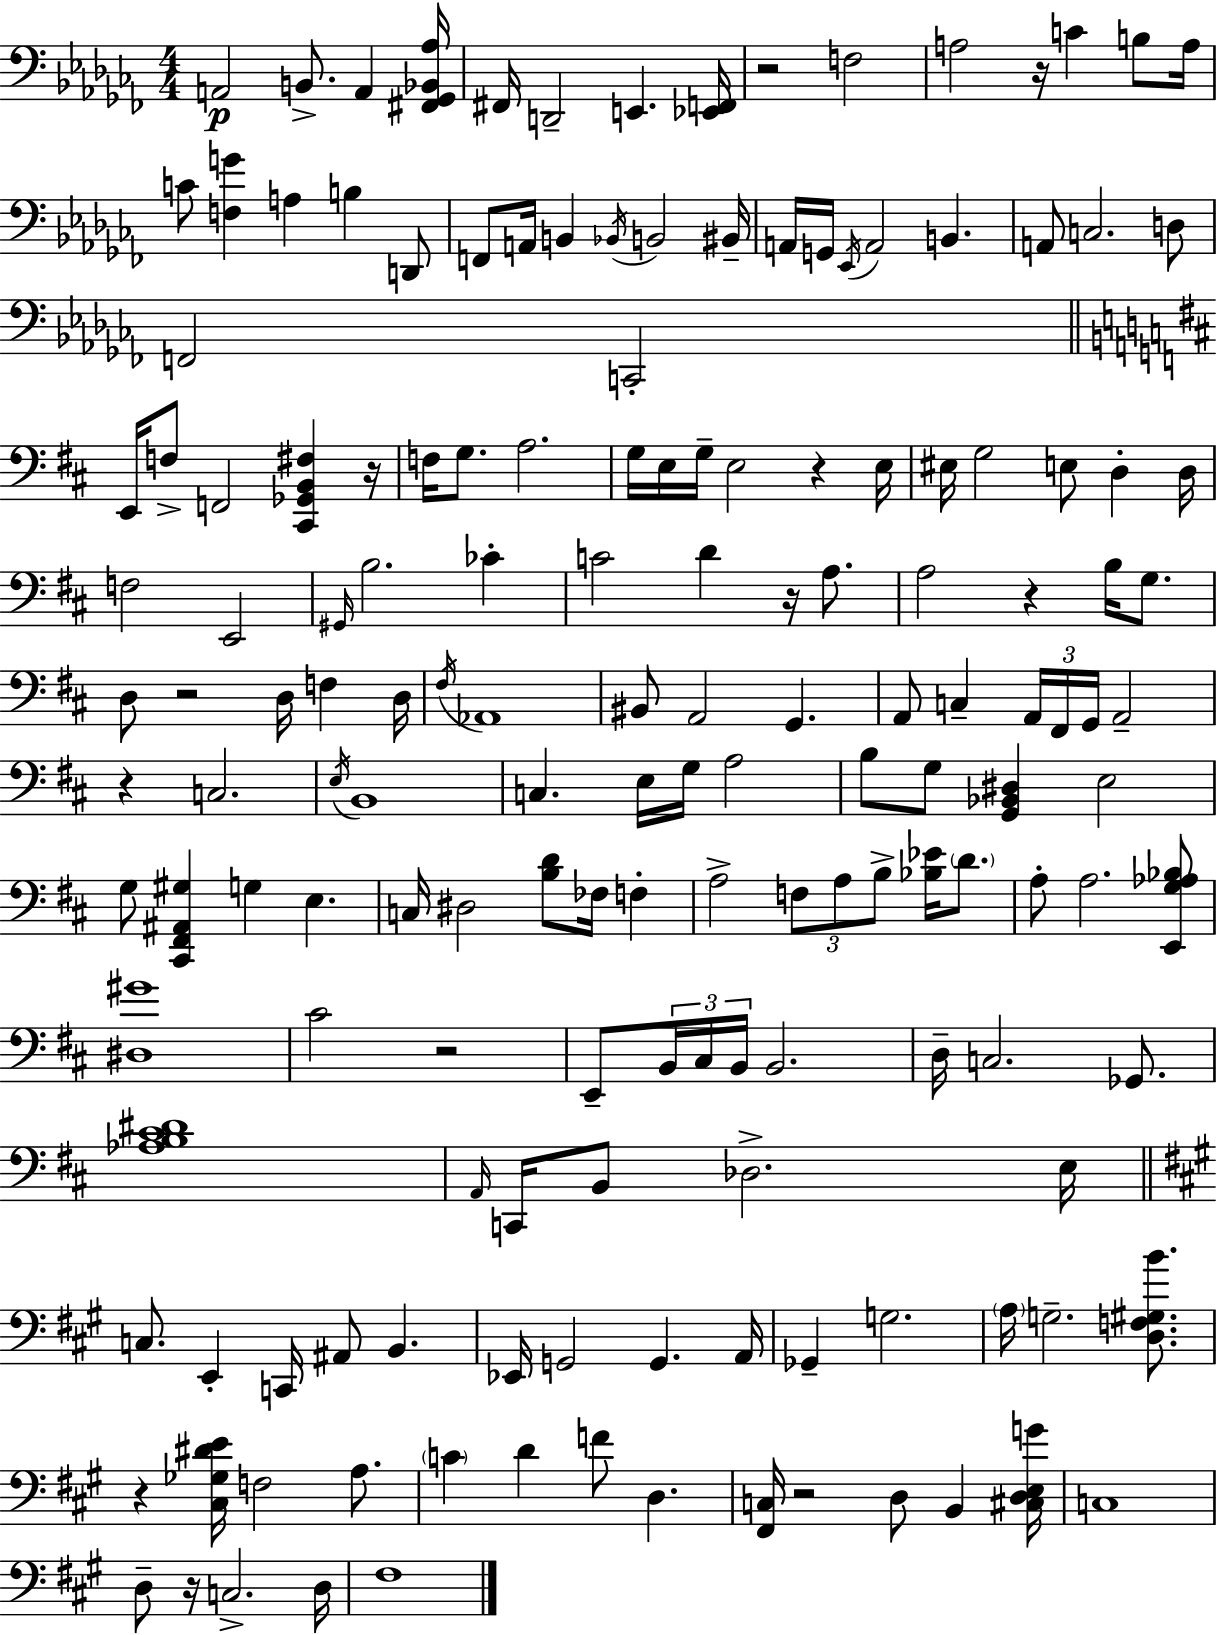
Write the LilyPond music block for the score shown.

{
  \clef bass
  \numericTimeSignature
  \time 4/4
  \key aes \minor
  a,2\p b,8.-> a,4 <fis, ges, bes, aes>16 | fis,16 d,2-- e,4. <ees, f,>16 | r2 f2 | a2 r16 c'4 b8 a16 | \break c'8 <f g'>4 a4 b4 d,8 | f,8 a,16 b,4 \acciaccatura { bes,16 } b,2 bis,16-- | a,16 g,16 \acciaccatura { ees,16 } a,2 b,4. | a,8 c2. d8 | \break f,2 c,2-. | \bar "||" \break \key d \major e,16 f8-> f,2 <cis, ges, b, fis>4 r16 | f16 g8. a2. | g16 e16 g16-- e2 r4 e16 | eis16 g2 e8 d4-. d16 | \break f2 e,2 | \grace { gis,16 } b2. ces'4-. | c'2 d'4 r16 a8. | a2 r4 b16 g8. | \break d8 r2 d16 f4 d16 | \acciaccatura { fis16 } aes,1 | bis,8 a,2 g,4. | a,8 c4-- \tuplet 3/2 { a,16 fis,16 g,16 } a,2-- | \break r4 c2. | \acciaccatura { e16 } b,1 | c4. e16 g16 a2 | b8 g8 <g, bes, dis>4 e2 | \break g8 <cis, fis, ais, gis>4 g4 e4. | c16 dis2 <b d'>8 fes16 f4-. | a2-> \tuplet 3/2 { f8 a8 b8-> } <bes ees'>16 \parenthesize d'8. | a8-. a2. <e, g aes bes>8 | \break <dis gis'>1 | cis'2 r2 | e,8-- \tuplet 3/2 { b,16 cis16 b,16 } b,2. | d16-- c2. ges,8. | \break <aes b cis' dis'>1 | \grace { a,16 } c,16 b,8 des2.-> e16 | \bar "||" \break \key a \major c8. e,4-. c,16 ais,8 b,4. | ees,16 g,2 g,4. a,16 | ges,4-- g2. | \parenthesize a16 g2.-- <d f gis b'>8. | \break r4 <cis ges dis' e'>16 f2 a8. | \parenthesize c'4 d'4 f'8 d4. | <fis, c>16 r2 d8 b,4 <cis d e g'>16 | c1 | \break d8-- r16 c2.-> d16 | fis1 | \bar "|."
}